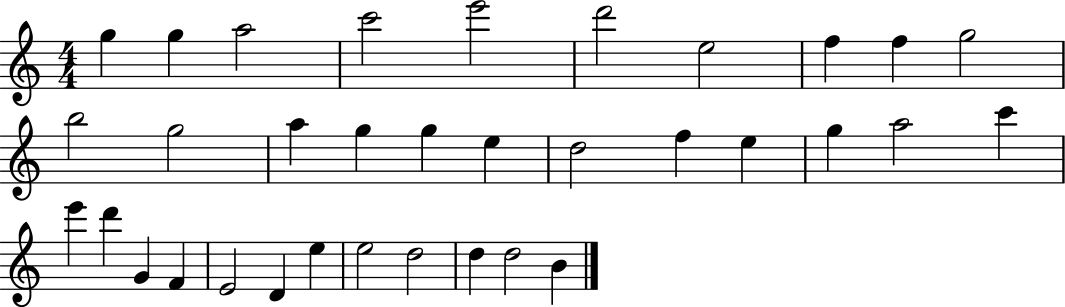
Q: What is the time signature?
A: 4/4